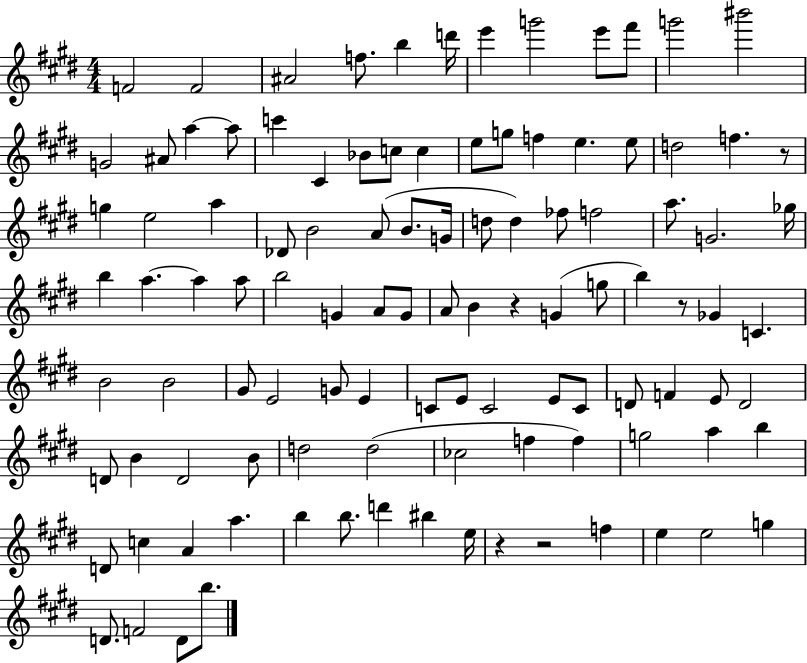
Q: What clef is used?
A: treble